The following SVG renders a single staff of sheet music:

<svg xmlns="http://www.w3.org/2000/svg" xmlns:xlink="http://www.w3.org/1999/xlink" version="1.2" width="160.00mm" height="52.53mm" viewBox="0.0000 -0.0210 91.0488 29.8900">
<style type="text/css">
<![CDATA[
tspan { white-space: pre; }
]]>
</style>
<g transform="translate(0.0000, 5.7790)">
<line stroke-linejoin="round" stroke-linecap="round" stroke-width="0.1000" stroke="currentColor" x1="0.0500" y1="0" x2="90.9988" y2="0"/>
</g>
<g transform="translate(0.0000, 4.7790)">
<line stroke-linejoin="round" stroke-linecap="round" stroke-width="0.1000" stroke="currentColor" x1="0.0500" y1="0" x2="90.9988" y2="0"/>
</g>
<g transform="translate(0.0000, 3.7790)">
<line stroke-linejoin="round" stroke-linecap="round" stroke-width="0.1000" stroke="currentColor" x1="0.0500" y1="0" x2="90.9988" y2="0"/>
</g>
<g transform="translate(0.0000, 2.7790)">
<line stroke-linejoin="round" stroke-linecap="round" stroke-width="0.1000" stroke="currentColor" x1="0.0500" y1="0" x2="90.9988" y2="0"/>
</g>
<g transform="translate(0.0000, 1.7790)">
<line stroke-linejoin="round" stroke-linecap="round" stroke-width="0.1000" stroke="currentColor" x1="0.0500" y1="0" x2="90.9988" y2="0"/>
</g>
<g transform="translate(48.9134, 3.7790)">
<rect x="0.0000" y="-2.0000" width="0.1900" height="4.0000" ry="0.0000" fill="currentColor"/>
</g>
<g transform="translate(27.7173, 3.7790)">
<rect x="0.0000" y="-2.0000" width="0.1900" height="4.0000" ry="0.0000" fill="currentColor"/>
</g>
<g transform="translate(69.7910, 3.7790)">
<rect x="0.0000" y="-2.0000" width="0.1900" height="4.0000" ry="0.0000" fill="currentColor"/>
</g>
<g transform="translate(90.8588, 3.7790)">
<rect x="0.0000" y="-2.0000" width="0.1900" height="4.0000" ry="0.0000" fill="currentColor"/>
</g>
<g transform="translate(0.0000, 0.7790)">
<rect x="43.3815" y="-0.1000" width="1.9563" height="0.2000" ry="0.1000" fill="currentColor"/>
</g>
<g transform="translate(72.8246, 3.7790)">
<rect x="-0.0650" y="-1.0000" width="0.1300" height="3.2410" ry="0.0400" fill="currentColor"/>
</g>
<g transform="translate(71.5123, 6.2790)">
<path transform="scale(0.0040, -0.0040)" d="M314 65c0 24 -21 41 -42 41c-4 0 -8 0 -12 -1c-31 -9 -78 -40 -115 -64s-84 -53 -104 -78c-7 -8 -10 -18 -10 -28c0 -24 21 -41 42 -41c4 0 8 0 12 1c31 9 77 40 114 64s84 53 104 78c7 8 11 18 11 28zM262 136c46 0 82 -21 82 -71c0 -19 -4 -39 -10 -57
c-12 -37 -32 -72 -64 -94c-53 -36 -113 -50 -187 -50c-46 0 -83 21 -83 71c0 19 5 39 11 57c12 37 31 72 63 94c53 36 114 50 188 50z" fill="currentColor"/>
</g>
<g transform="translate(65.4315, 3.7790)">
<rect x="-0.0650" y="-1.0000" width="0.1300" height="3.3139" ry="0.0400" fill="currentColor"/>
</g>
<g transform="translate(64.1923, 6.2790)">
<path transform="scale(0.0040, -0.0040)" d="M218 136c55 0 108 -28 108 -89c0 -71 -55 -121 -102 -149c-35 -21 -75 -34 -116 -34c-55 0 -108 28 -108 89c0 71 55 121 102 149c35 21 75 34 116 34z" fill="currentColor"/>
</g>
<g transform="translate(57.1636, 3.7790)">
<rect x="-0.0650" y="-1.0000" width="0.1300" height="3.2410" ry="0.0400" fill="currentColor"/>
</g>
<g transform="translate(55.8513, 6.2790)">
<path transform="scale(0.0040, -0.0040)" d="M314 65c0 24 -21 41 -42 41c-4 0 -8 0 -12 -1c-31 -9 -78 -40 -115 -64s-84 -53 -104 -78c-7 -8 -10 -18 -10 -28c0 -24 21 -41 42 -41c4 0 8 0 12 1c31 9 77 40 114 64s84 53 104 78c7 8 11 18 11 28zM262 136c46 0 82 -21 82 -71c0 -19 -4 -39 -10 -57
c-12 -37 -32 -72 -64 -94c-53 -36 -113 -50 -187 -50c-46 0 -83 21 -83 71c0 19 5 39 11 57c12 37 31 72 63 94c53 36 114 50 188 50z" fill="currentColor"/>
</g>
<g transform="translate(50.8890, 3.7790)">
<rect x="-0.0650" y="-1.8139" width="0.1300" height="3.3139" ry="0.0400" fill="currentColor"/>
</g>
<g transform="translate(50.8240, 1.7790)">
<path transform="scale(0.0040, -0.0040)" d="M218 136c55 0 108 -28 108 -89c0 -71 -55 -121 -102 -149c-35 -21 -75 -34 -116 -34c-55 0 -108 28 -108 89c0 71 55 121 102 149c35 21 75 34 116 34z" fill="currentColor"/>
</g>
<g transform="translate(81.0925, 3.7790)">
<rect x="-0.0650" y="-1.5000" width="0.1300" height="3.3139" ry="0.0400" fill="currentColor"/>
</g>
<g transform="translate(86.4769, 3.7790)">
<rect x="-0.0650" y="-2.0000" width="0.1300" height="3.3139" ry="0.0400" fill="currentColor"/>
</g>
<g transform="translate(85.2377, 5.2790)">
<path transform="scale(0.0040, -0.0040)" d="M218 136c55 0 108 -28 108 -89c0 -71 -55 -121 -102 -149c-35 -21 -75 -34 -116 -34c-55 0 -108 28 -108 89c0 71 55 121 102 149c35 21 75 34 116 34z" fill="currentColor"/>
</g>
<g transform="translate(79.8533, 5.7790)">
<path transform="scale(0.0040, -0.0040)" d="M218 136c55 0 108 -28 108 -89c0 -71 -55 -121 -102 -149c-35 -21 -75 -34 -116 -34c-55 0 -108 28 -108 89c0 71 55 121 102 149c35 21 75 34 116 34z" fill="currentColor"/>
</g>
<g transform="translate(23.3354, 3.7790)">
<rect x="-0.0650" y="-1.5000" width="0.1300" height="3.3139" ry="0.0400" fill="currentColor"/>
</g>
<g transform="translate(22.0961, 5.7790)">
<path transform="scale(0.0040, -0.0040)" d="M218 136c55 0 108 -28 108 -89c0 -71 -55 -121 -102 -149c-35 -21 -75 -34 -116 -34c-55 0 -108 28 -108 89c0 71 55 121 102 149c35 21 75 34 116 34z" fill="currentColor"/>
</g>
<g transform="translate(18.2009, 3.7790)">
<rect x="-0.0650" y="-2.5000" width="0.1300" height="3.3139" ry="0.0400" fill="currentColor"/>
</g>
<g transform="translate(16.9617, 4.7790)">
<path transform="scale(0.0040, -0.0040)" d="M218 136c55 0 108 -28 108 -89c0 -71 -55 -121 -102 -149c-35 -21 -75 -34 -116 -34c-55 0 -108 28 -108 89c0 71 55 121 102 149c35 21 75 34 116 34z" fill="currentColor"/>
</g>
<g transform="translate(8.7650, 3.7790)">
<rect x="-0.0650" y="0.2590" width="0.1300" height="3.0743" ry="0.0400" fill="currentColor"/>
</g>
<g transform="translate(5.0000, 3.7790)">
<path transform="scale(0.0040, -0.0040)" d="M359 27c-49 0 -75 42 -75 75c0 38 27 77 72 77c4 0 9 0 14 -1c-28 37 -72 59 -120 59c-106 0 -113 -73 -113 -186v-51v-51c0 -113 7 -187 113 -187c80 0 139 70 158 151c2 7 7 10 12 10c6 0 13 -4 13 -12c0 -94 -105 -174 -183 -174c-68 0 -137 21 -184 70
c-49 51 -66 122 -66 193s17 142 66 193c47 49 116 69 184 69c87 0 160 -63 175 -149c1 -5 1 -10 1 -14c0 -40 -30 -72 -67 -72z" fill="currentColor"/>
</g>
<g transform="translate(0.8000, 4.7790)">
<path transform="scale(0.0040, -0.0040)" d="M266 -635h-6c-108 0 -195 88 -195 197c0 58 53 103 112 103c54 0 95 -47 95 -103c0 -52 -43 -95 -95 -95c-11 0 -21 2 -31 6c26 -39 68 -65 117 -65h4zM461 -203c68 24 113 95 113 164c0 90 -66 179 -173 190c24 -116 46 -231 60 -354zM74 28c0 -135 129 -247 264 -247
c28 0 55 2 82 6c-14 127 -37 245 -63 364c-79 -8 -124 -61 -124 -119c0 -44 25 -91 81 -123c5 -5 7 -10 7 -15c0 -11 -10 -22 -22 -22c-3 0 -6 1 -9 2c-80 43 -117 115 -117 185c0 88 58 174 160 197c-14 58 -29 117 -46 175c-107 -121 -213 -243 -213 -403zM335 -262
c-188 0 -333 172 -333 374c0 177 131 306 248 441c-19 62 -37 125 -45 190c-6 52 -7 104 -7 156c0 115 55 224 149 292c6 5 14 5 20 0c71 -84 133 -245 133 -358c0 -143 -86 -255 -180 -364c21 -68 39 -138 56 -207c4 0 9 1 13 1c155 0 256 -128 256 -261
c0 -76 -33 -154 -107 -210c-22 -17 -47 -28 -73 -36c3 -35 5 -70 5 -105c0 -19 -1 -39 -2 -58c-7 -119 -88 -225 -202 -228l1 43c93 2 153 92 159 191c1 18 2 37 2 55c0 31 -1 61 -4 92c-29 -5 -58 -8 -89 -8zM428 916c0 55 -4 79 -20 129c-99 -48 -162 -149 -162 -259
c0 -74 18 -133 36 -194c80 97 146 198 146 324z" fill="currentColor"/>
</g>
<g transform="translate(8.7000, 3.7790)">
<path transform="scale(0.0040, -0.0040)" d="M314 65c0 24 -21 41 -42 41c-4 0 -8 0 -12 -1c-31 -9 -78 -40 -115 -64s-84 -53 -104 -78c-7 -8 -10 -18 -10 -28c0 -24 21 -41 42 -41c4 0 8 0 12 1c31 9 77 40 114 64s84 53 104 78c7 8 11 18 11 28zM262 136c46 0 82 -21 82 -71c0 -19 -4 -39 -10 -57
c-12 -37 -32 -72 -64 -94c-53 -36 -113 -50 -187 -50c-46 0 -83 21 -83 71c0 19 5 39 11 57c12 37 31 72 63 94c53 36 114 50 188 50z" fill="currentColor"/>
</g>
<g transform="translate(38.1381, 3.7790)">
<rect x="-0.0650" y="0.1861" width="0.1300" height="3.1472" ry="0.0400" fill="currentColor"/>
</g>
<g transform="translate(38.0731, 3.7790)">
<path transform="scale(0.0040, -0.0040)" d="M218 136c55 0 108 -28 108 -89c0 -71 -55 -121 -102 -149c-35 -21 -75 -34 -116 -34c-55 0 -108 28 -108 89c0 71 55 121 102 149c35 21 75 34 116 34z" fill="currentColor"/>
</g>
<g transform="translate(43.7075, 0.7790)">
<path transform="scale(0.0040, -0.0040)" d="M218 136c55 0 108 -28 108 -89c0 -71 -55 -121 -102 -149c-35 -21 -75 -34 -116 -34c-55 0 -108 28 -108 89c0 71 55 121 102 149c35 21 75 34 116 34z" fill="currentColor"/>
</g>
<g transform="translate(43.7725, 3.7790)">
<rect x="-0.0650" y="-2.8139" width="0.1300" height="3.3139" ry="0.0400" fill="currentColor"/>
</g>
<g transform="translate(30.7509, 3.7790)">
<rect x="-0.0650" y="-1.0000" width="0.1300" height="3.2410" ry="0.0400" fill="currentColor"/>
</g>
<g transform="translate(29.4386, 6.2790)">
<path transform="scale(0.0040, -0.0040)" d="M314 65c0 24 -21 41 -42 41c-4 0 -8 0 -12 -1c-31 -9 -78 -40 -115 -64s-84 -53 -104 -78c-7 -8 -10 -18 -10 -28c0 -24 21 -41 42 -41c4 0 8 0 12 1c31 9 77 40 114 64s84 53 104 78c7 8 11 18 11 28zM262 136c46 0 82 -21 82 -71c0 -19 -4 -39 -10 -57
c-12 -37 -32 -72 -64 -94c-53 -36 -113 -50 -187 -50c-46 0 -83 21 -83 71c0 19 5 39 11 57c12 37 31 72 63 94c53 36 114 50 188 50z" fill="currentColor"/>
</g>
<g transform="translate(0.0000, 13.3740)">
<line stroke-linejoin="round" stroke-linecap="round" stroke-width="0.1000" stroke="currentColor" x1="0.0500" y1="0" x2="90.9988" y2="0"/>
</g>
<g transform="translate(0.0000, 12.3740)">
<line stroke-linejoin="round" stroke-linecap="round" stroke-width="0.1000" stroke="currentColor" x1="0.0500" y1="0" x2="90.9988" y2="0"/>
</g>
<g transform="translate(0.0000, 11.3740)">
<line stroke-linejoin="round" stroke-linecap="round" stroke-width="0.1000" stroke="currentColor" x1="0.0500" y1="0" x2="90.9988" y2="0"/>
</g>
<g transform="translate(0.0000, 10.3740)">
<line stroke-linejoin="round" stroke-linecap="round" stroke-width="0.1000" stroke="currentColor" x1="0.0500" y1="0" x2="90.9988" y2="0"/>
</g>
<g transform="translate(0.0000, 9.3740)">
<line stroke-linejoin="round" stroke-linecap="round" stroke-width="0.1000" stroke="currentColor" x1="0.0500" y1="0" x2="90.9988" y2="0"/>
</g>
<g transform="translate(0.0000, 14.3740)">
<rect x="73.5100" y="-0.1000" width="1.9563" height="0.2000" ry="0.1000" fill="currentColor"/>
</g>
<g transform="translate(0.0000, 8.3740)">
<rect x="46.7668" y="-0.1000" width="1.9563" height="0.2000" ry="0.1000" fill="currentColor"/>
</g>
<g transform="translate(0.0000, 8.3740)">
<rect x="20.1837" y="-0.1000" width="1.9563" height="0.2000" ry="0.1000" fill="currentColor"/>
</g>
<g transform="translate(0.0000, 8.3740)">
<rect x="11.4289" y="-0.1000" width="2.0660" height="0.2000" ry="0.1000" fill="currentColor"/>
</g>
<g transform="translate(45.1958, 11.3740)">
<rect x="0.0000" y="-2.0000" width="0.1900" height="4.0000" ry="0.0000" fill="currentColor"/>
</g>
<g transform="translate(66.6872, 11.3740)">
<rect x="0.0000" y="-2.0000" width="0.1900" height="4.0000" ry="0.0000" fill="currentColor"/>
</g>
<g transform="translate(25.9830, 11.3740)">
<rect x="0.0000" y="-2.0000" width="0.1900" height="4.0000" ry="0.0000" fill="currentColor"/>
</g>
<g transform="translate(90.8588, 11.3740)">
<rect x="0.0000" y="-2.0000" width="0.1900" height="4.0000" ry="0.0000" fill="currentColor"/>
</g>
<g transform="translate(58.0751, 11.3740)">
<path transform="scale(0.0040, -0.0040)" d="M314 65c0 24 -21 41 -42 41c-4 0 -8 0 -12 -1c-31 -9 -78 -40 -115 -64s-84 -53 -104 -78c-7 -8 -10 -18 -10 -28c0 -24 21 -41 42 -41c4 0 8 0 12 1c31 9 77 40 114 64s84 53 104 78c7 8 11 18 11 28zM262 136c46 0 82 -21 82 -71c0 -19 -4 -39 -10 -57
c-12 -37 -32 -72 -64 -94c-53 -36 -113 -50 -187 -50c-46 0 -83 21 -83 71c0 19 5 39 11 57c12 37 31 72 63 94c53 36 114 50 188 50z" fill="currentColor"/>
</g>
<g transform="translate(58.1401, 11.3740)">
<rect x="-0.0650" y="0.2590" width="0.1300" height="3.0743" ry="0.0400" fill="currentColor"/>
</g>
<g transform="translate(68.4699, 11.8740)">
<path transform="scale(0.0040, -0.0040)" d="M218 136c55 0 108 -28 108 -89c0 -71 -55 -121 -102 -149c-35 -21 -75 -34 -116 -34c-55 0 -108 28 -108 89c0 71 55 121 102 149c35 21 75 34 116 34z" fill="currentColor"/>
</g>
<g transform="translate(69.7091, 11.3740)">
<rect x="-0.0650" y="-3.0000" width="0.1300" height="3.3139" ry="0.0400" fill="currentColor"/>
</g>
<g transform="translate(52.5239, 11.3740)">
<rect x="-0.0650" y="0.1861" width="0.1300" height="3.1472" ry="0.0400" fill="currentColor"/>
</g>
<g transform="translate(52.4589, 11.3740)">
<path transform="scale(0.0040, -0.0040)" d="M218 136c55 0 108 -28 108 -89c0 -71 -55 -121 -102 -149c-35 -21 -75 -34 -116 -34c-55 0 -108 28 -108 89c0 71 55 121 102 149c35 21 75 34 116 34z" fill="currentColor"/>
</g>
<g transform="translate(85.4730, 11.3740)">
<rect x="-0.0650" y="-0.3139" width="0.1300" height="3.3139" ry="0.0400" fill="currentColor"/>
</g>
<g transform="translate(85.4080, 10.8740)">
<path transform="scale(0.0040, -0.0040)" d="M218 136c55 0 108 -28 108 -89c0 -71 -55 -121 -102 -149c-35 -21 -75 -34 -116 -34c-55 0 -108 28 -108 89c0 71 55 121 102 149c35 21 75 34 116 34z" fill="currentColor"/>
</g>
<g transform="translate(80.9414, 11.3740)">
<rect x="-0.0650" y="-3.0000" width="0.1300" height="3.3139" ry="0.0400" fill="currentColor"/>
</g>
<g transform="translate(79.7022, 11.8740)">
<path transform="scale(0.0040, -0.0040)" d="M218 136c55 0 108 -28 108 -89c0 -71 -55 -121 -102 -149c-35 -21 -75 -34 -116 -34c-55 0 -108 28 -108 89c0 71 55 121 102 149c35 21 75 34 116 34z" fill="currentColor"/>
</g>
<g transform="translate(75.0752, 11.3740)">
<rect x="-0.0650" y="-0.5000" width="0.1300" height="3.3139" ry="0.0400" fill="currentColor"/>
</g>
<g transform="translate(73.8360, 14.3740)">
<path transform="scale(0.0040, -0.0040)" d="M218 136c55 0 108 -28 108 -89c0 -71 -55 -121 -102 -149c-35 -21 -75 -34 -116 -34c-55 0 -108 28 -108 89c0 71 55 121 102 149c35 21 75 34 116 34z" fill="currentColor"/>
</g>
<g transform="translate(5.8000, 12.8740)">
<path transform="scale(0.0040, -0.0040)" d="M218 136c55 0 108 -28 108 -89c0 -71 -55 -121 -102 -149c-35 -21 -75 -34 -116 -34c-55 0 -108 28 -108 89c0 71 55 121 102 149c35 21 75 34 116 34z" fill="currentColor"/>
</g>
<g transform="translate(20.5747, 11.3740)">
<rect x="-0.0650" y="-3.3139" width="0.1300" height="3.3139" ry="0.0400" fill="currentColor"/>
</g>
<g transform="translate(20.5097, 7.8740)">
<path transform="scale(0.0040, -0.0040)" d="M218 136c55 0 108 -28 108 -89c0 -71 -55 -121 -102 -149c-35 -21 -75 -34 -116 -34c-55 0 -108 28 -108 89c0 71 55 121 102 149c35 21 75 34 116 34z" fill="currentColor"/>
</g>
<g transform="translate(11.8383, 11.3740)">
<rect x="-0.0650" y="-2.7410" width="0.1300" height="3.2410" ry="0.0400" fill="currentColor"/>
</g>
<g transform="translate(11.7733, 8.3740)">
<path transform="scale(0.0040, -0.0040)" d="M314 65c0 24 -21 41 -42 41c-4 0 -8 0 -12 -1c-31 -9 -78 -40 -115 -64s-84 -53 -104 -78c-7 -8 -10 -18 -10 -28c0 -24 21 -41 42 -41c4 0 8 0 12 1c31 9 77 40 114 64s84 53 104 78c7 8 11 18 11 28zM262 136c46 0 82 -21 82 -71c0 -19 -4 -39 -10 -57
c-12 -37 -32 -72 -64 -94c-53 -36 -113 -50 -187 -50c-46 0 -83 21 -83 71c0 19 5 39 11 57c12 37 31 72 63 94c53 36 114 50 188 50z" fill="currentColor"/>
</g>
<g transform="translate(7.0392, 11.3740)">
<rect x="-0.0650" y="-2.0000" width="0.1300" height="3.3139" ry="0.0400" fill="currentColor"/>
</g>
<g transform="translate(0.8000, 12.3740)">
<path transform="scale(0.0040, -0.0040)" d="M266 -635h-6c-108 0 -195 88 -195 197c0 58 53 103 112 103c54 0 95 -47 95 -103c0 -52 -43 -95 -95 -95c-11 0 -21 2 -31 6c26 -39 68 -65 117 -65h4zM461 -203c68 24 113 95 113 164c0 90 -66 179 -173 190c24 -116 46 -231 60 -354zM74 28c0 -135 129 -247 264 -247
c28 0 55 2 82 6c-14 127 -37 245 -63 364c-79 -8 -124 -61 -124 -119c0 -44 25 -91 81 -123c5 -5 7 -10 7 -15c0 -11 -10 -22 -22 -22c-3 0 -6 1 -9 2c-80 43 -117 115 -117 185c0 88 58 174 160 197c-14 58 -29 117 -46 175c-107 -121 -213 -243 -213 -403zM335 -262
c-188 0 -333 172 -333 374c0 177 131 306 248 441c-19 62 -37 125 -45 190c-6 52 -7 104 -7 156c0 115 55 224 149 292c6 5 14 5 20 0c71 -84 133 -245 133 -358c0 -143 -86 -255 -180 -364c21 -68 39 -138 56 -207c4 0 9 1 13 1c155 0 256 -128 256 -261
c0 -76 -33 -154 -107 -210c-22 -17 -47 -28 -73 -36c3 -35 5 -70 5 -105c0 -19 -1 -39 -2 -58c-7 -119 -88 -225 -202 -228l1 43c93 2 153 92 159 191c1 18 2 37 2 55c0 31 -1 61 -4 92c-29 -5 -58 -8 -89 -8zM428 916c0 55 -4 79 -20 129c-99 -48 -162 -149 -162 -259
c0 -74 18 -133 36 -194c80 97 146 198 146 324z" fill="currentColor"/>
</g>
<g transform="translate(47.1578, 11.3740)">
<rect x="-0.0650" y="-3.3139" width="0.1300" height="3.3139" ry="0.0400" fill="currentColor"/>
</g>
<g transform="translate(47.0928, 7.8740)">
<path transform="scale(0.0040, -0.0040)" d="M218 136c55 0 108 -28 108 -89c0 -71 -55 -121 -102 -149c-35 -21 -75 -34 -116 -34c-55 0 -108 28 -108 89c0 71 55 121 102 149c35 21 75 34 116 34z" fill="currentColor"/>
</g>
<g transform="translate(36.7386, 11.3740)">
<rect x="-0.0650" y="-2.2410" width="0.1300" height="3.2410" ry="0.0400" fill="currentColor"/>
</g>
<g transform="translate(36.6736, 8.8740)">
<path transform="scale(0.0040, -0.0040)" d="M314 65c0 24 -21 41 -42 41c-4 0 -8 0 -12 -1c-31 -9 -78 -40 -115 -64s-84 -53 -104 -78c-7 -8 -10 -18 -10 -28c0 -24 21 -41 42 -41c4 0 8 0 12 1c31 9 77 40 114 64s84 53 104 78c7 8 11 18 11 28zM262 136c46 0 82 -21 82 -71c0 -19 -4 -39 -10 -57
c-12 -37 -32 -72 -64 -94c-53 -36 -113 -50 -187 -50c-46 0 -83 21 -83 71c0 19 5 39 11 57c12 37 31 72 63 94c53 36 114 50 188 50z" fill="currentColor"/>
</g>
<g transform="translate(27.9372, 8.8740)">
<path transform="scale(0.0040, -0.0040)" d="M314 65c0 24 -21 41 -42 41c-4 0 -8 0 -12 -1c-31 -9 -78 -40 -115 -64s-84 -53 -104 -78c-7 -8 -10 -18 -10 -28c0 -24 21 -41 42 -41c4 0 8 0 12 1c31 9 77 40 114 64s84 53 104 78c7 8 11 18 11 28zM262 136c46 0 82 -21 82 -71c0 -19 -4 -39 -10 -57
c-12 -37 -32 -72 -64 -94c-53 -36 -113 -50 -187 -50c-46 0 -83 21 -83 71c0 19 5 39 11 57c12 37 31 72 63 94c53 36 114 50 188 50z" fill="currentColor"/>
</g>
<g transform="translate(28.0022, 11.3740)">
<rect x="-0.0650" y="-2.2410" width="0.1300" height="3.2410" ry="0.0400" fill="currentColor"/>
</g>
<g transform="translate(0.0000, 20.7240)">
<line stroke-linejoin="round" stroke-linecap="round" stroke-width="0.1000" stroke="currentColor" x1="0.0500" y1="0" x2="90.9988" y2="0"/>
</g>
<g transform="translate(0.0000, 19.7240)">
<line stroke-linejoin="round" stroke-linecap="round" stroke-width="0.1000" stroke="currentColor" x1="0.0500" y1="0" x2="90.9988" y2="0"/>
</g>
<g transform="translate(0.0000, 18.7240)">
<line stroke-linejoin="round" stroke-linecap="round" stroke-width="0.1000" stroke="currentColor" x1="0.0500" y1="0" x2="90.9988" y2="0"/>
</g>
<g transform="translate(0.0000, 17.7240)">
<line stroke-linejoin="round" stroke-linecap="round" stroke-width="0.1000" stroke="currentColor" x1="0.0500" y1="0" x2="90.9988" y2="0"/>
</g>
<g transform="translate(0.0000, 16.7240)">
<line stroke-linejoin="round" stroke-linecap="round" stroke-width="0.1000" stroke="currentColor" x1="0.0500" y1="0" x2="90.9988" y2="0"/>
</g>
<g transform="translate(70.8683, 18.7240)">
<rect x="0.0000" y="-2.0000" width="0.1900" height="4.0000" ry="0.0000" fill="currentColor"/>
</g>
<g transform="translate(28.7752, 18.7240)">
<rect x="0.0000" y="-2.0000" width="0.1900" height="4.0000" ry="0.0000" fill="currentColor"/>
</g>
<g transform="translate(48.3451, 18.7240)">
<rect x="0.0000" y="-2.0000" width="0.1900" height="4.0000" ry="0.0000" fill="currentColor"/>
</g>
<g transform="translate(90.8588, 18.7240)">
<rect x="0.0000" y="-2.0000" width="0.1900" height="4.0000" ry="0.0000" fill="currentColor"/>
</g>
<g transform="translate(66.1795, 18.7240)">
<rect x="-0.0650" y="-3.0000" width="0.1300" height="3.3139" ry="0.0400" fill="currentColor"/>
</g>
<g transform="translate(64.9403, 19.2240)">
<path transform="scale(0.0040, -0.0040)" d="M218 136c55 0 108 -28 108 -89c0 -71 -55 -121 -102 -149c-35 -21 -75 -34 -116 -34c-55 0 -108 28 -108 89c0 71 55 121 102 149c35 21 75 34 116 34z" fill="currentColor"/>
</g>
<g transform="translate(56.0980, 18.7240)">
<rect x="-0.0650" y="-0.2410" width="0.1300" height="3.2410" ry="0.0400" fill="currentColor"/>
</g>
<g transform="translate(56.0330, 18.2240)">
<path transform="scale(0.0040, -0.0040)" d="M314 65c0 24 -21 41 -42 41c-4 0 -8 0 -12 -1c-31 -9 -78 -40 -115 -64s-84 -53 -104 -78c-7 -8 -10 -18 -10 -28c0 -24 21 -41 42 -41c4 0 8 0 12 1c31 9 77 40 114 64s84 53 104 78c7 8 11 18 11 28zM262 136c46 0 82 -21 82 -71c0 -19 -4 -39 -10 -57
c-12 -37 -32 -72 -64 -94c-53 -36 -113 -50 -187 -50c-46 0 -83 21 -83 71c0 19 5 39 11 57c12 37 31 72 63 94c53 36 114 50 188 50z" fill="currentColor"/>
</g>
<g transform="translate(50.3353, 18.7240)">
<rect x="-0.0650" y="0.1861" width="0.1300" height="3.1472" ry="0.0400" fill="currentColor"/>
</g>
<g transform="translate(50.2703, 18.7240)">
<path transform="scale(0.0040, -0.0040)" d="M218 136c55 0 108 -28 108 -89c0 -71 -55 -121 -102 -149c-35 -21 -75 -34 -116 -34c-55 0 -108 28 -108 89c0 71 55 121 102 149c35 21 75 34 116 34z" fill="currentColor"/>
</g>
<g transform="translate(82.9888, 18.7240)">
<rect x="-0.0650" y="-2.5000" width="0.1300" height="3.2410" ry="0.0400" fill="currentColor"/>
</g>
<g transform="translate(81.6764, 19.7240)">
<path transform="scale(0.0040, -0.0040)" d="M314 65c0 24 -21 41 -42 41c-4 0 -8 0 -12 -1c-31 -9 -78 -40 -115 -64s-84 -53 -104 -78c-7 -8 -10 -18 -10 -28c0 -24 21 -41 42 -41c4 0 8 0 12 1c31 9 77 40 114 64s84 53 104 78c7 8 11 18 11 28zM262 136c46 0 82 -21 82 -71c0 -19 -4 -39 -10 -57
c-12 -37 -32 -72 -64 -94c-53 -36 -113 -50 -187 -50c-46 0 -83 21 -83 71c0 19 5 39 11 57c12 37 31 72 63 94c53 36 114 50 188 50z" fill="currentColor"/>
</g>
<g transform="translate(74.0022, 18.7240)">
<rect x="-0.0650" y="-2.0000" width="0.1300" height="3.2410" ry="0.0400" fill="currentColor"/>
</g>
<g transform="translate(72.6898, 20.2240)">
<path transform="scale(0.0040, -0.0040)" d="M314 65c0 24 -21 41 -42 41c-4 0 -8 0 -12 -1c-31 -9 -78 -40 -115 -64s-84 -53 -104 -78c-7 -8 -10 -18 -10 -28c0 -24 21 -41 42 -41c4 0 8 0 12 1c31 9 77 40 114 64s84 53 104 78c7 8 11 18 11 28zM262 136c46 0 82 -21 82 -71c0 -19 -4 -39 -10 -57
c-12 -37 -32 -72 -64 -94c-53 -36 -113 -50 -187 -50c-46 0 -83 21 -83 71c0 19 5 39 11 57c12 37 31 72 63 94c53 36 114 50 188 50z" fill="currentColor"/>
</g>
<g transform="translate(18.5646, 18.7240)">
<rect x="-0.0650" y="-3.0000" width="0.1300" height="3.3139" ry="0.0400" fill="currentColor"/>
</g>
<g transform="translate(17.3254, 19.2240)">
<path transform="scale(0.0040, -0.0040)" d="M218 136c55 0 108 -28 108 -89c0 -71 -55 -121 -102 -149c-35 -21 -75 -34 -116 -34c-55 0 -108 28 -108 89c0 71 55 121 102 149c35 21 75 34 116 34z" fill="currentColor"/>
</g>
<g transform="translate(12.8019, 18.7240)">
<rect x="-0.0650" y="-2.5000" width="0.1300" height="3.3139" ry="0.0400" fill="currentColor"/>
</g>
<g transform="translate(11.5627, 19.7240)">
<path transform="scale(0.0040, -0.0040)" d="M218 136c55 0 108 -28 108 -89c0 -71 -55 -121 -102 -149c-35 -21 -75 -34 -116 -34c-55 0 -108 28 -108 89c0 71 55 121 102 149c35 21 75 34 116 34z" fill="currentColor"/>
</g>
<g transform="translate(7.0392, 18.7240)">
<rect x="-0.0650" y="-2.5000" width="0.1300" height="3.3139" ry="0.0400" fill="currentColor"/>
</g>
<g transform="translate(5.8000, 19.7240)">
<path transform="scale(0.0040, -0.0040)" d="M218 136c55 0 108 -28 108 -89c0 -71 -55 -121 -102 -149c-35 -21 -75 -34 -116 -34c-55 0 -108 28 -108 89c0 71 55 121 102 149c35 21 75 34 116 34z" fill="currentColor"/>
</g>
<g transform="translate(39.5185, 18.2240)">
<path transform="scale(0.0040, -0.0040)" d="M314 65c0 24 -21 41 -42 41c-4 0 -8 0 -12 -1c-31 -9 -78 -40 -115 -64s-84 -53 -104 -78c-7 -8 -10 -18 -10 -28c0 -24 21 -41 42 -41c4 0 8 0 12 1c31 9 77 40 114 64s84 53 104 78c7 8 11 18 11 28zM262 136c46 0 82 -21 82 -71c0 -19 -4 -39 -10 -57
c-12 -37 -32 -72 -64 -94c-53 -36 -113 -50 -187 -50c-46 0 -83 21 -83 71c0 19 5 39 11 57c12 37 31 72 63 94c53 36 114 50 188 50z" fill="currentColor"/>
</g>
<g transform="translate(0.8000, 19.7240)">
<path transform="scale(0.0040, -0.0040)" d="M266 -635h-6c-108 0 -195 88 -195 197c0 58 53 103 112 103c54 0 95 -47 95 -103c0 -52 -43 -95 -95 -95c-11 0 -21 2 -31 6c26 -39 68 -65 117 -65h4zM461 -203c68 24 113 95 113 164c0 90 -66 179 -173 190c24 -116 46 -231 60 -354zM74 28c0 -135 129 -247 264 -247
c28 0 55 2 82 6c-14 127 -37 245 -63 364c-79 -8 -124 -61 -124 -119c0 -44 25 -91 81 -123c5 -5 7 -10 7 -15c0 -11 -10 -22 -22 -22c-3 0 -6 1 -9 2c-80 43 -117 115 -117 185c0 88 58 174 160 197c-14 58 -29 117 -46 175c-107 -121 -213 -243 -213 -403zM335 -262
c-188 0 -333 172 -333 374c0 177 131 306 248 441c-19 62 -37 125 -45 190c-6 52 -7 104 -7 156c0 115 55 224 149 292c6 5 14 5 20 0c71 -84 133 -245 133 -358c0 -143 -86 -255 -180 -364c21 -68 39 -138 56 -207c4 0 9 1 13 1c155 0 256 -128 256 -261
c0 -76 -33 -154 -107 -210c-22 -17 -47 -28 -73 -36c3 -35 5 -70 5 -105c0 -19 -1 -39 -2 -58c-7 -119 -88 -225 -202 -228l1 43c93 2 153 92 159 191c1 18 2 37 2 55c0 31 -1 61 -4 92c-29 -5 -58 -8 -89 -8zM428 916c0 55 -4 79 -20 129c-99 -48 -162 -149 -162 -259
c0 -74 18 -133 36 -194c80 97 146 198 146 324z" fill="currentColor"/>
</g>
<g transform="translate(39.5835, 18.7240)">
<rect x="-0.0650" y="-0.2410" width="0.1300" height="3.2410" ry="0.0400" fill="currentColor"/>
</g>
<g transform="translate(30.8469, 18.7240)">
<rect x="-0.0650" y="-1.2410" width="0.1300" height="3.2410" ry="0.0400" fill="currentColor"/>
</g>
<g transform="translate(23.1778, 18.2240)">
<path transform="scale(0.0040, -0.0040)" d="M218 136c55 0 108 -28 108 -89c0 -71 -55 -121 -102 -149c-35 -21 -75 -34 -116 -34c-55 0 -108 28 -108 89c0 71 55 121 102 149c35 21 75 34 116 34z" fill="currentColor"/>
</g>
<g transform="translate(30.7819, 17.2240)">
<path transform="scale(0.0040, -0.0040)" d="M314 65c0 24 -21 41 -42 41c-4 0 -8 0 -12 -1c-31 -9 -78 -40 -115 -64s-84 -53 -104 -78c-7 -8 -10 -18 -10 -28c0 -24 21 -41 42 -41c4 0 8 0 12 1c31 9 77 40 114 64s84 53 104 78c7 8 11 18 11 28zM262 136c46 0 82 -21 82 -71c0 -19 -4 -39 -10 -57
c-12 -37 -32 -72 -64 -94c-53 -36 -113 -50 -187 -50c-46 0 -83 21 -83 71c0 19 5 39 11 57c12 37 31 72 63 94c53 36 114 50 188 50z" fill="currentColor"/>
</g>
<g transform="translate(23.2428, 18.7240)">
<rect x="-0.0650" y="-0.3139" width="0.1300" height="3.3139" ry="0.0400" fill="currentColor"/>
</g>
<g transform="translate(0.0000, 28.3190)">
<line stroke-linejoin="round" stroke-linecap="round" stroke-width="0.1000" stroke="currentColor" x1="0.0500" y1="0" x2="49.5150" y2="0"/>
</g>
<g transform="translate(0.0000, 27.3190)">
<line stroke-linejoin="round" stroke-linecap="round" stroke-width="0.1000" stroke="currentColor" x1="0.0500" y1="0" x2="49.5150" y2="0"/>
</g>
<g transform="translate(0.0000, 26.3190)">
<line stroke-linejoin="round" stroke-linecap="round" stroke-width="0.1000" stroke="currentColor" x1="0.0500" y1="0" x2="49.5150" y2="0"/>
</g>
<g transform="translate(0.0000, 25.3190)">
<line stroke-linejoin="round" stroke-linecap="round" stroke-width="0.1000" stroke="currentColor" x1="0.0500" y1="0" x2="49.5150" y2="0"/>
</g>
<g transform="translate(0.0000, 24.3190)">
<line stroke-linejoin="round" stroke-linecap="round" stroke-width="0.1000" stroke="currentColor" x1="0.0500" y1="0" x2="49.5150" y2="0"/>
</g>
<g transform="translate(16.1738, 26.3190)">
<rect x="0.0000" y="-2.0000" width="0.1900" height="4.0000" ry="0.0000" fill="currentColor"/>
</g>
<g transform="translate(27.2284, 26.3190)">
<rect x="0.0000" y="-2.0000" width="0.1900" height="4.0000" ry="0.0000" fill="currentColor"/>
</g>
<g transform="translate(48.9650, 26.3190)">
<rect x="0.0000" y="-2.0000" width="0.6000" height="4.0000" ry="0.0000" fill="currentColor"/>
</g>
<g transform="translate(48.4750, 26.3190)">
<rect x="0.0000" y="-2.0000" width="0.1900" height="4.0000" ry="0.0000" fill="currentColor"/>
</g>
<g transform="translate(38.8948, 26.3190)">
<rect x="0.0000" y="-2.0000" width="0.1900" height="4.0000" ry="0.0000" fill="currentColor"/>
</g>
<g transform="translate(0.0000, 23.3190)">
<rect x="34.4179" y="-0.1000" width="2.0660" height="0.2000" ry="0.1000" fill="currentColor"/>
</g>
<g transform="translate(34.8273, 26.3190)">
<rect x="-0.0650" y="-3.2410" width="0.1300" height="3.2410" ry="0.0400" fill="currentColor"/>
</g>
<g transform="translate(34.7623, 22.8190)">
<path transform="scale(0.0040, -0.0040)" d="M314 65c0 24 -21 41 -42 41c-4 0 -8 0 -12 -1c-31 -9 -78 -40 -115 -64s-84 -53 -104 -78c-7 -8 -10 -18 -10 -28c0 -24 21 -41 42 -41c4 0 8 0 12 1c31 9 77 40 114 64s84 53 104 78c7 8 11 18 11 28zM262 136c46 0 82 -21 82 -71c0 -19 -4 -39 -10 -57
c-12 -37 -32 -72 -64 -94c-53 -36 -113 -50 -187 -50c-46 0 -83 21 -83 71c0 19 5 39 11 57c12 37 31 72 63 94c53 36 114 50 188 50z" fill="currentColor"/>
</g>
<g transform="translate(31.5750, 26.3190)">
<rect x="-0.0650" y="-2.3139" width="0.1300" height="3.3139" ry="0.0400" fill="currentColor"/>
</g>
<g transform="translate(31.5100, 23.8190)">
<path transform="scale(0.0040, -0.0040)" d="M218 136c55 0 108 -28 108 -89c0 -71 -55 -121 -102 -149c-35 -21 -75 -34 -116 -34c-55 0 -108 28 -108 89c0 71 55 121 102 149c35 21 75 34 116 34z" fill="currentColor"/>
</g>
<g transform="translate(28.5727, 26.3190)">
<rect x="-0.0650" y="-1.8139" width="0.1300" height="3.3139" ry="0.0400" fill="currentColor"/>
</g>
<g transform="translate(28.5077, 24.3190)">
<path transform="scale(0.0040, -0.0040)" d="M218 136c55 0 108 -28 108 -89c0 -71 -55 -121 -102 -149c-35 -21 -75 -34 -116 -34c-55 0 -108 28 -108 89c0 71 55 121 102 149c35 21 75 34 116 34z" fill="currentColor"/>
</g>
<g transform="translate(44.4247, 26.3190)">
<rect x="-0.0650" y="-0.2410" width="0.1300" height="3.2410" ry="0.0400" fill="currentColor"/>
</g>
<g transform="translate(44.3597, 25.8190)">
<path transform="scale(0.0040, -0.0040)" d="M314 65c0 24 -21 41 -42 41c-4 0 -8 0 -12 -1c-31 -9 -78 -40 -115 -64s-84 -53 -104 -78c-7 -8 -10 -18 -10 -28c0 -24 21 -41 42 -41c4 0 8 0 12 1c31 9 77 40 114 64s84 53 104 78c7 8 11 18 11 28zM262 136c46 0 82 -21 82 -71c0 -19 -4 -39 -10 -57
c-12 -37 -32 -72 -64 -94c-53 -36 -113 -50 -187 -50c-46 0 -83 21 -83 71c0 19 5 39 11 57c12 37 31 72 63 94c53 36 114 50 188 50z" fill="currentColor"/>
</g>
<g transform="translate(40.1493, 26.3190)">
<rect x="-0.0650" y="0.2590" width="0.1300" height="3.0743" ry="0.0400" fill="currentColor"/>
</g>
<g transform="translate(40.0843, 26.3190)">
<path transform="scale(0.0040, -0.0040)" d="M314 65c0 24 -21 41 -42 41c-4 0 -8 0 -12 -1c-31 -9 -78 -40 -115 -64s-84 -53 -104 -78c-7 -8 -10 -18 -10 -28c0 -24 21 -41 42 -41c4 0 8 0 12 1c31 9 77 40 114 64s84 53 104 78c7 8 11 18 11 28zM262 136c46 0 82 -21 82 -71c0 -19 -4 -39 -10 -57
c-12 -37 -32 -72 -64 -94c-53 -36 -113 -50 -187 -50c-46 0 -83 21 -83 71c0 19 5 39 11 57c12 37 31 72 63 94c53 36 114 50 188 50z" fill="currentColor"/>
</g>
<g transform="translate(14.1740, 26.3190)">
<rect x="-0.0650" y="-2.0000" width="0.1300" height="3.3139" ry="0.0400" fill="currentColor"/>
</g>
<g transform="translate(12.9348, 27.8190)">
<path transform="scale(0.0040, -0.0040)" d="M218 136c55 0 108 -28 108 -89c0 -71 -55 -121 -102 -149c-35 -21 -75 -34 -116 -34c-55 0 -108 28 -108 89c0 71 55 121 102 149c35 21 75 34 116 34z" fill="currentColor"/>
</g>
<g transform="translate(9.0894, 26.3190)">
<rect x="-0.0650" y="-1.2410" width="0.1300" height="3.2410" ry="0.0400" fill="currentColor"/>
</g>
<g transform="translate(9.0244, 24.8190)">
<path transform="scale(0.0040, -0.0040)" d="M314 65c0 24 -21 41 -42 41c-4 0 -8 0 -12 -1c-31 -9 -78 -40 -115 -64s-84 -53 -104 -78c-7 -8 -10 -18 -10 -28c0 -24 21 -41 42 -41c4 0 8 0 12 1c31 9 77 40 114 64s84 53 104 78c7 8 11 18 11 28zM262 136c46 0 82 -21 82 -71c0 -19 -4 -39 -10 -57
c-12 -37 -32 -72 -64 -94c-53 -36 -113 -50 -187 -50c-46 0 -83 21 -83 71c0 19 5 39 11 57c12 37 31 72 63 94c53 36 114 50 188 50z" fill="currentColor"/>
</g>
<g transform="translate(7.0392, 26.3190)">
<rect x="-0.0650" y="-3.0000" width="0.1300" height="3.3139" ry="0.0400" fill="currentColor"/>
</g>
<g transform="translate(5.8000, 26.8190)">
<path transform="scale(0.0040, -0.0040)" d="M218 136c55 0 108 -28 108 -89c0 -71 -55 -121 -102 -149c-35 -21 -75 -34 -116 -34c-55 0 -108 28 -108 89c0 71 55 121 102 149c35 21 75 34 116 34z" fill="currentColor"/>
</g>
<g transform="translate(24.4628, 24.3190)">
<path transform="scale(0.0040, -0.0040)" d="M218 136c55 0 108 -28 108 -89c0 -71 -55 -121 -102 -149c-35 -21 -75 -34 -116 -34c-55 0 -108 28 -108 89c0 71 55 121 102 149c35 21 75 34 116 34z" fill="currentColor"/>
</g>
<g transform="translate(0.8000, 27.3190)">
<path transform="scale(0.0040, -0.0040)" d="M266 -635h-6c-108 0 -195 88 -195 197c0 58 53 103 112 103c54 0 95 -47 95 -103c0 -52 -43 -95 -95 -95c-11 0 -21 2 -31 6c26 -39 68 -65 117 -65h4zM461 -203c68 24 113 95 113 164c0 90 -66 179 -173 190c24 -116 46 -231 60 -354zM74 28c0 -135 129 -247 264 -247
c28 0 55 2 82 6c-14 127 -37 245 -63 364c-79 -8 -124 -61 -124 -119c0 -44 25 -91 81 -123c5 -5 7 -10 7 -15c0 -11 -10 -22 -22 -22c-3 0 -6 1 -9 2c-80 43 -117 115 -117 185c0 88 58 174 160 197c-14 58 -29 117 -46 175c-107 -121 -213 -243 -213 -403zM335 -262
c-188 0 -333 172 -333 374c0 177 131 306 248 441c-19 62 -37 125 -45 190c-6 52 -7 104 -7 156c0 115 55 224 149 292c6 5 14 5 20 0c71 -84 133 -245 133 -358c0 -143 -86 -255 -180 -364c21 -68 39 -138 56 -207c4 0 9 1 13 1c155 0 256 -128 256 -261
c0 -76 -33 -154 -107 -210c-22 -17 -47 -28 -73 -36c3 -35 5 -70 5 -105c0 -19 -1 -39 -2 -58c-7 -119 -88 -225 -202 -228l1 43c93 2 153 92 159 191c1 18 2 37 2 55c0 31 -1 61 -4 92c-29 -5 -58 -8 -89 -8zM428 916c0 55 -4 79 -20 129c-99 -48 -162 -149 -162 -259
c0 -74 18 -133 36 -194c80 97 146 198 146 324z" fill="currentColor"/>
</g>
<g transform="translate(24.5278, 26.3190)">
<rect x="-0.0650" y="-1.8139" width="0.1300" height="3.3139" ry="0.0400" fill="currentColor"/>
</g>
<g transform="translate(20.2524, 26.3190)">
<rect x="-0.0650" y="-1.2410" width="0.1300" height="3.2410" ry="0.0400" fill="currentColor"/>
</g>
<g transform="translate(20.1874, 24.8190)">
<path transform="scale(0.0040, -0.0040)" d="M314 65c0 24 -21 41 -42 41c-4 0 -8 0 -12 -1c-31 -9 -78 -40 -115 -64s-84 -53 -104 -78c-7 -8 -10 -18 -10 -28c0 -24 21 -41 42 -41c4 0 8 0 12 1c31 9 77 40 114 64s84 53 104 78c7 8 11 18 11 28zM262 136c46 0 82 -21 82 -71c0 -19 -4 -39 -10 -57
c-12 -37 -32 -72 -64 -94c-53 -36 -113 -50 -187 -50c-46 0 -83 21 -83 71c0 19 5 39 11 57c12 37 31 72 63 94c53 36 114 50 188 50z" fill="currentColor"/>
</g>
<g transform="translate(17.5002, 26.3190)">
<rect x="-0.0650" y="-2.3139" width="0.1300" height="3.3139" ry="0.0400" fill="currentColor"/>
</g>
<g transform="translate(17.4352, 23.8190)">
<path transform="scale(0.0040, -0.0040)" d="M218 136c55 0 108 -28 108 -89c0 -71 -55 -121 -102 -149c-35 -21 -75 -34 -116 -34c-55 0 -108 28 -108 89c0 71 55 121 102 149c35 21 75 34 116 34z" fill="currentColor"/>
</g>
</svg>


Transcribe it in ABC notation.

X:1
T:
M:C
L:1/8
K:C
B4 G2 E2 | D4 B2 a2 | f2 D4 D2 | D4 E2 F2 |
F2 a4 b2 | g4 g4 | b2 B2 B4 | A2 C2 A2 c2 |
G2 G2 A2 c2 | e4 c4 | B2 c4 A2 | F4 G4 |
A2 e4 F2 | g2 e4 f2 | f2 g2 b4 | B4 c4 |]